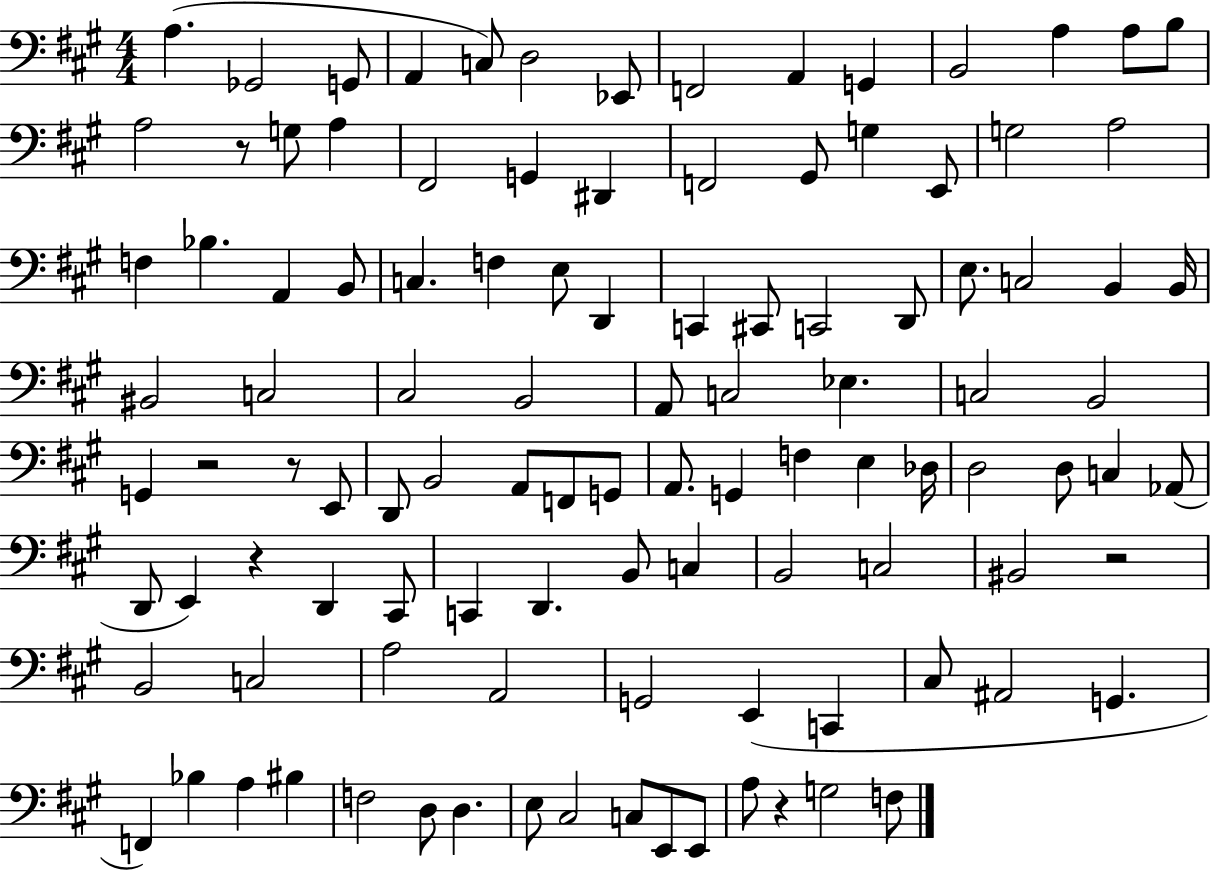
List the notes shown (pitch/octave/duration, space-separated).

A3/q. Gb2/h G2/e A2/q C3/e D3/h Eb2/e F2/h A2/q G2/q B2/h A3/q A3/e B3/e A3/h R/e G3/e A3/q F#2/h G2/q D#2/q F2/h G#2/e G3/q E2/e G3/h A3/h F3/q Bb3/q. A2/q B2/e C3/q. F3/q E3/e D2/q C2/q C#2/e C2/h D2/e E3/e. C3/h B2/q B2/s B#2/h C3/h C#3/h B2/h A2/e C3/h Eb3/q. C3/h B2/h G2/q R/h R/e E2/e D2/e B2/h A2/e F2/e G2/e A2/e. G2/q F3/q E3/q Db3/s D3/h D3/e C3/q Ab2/e D2/e E2/q R/q D2/q C#2/e C2/q D2/q. B2/e C3/q B2/h C3/h B#2/h R/h B2/h C3/h A3/h A2/h G2/h E2/q C2/q C#3/e A#2/h G2/q. F2/q Bb3/q A3/q B#3/q F3/h D3/e D3/q. E3/e C#3/h C3/e E2/e E2/e A3/e R/q G3/h F3/e